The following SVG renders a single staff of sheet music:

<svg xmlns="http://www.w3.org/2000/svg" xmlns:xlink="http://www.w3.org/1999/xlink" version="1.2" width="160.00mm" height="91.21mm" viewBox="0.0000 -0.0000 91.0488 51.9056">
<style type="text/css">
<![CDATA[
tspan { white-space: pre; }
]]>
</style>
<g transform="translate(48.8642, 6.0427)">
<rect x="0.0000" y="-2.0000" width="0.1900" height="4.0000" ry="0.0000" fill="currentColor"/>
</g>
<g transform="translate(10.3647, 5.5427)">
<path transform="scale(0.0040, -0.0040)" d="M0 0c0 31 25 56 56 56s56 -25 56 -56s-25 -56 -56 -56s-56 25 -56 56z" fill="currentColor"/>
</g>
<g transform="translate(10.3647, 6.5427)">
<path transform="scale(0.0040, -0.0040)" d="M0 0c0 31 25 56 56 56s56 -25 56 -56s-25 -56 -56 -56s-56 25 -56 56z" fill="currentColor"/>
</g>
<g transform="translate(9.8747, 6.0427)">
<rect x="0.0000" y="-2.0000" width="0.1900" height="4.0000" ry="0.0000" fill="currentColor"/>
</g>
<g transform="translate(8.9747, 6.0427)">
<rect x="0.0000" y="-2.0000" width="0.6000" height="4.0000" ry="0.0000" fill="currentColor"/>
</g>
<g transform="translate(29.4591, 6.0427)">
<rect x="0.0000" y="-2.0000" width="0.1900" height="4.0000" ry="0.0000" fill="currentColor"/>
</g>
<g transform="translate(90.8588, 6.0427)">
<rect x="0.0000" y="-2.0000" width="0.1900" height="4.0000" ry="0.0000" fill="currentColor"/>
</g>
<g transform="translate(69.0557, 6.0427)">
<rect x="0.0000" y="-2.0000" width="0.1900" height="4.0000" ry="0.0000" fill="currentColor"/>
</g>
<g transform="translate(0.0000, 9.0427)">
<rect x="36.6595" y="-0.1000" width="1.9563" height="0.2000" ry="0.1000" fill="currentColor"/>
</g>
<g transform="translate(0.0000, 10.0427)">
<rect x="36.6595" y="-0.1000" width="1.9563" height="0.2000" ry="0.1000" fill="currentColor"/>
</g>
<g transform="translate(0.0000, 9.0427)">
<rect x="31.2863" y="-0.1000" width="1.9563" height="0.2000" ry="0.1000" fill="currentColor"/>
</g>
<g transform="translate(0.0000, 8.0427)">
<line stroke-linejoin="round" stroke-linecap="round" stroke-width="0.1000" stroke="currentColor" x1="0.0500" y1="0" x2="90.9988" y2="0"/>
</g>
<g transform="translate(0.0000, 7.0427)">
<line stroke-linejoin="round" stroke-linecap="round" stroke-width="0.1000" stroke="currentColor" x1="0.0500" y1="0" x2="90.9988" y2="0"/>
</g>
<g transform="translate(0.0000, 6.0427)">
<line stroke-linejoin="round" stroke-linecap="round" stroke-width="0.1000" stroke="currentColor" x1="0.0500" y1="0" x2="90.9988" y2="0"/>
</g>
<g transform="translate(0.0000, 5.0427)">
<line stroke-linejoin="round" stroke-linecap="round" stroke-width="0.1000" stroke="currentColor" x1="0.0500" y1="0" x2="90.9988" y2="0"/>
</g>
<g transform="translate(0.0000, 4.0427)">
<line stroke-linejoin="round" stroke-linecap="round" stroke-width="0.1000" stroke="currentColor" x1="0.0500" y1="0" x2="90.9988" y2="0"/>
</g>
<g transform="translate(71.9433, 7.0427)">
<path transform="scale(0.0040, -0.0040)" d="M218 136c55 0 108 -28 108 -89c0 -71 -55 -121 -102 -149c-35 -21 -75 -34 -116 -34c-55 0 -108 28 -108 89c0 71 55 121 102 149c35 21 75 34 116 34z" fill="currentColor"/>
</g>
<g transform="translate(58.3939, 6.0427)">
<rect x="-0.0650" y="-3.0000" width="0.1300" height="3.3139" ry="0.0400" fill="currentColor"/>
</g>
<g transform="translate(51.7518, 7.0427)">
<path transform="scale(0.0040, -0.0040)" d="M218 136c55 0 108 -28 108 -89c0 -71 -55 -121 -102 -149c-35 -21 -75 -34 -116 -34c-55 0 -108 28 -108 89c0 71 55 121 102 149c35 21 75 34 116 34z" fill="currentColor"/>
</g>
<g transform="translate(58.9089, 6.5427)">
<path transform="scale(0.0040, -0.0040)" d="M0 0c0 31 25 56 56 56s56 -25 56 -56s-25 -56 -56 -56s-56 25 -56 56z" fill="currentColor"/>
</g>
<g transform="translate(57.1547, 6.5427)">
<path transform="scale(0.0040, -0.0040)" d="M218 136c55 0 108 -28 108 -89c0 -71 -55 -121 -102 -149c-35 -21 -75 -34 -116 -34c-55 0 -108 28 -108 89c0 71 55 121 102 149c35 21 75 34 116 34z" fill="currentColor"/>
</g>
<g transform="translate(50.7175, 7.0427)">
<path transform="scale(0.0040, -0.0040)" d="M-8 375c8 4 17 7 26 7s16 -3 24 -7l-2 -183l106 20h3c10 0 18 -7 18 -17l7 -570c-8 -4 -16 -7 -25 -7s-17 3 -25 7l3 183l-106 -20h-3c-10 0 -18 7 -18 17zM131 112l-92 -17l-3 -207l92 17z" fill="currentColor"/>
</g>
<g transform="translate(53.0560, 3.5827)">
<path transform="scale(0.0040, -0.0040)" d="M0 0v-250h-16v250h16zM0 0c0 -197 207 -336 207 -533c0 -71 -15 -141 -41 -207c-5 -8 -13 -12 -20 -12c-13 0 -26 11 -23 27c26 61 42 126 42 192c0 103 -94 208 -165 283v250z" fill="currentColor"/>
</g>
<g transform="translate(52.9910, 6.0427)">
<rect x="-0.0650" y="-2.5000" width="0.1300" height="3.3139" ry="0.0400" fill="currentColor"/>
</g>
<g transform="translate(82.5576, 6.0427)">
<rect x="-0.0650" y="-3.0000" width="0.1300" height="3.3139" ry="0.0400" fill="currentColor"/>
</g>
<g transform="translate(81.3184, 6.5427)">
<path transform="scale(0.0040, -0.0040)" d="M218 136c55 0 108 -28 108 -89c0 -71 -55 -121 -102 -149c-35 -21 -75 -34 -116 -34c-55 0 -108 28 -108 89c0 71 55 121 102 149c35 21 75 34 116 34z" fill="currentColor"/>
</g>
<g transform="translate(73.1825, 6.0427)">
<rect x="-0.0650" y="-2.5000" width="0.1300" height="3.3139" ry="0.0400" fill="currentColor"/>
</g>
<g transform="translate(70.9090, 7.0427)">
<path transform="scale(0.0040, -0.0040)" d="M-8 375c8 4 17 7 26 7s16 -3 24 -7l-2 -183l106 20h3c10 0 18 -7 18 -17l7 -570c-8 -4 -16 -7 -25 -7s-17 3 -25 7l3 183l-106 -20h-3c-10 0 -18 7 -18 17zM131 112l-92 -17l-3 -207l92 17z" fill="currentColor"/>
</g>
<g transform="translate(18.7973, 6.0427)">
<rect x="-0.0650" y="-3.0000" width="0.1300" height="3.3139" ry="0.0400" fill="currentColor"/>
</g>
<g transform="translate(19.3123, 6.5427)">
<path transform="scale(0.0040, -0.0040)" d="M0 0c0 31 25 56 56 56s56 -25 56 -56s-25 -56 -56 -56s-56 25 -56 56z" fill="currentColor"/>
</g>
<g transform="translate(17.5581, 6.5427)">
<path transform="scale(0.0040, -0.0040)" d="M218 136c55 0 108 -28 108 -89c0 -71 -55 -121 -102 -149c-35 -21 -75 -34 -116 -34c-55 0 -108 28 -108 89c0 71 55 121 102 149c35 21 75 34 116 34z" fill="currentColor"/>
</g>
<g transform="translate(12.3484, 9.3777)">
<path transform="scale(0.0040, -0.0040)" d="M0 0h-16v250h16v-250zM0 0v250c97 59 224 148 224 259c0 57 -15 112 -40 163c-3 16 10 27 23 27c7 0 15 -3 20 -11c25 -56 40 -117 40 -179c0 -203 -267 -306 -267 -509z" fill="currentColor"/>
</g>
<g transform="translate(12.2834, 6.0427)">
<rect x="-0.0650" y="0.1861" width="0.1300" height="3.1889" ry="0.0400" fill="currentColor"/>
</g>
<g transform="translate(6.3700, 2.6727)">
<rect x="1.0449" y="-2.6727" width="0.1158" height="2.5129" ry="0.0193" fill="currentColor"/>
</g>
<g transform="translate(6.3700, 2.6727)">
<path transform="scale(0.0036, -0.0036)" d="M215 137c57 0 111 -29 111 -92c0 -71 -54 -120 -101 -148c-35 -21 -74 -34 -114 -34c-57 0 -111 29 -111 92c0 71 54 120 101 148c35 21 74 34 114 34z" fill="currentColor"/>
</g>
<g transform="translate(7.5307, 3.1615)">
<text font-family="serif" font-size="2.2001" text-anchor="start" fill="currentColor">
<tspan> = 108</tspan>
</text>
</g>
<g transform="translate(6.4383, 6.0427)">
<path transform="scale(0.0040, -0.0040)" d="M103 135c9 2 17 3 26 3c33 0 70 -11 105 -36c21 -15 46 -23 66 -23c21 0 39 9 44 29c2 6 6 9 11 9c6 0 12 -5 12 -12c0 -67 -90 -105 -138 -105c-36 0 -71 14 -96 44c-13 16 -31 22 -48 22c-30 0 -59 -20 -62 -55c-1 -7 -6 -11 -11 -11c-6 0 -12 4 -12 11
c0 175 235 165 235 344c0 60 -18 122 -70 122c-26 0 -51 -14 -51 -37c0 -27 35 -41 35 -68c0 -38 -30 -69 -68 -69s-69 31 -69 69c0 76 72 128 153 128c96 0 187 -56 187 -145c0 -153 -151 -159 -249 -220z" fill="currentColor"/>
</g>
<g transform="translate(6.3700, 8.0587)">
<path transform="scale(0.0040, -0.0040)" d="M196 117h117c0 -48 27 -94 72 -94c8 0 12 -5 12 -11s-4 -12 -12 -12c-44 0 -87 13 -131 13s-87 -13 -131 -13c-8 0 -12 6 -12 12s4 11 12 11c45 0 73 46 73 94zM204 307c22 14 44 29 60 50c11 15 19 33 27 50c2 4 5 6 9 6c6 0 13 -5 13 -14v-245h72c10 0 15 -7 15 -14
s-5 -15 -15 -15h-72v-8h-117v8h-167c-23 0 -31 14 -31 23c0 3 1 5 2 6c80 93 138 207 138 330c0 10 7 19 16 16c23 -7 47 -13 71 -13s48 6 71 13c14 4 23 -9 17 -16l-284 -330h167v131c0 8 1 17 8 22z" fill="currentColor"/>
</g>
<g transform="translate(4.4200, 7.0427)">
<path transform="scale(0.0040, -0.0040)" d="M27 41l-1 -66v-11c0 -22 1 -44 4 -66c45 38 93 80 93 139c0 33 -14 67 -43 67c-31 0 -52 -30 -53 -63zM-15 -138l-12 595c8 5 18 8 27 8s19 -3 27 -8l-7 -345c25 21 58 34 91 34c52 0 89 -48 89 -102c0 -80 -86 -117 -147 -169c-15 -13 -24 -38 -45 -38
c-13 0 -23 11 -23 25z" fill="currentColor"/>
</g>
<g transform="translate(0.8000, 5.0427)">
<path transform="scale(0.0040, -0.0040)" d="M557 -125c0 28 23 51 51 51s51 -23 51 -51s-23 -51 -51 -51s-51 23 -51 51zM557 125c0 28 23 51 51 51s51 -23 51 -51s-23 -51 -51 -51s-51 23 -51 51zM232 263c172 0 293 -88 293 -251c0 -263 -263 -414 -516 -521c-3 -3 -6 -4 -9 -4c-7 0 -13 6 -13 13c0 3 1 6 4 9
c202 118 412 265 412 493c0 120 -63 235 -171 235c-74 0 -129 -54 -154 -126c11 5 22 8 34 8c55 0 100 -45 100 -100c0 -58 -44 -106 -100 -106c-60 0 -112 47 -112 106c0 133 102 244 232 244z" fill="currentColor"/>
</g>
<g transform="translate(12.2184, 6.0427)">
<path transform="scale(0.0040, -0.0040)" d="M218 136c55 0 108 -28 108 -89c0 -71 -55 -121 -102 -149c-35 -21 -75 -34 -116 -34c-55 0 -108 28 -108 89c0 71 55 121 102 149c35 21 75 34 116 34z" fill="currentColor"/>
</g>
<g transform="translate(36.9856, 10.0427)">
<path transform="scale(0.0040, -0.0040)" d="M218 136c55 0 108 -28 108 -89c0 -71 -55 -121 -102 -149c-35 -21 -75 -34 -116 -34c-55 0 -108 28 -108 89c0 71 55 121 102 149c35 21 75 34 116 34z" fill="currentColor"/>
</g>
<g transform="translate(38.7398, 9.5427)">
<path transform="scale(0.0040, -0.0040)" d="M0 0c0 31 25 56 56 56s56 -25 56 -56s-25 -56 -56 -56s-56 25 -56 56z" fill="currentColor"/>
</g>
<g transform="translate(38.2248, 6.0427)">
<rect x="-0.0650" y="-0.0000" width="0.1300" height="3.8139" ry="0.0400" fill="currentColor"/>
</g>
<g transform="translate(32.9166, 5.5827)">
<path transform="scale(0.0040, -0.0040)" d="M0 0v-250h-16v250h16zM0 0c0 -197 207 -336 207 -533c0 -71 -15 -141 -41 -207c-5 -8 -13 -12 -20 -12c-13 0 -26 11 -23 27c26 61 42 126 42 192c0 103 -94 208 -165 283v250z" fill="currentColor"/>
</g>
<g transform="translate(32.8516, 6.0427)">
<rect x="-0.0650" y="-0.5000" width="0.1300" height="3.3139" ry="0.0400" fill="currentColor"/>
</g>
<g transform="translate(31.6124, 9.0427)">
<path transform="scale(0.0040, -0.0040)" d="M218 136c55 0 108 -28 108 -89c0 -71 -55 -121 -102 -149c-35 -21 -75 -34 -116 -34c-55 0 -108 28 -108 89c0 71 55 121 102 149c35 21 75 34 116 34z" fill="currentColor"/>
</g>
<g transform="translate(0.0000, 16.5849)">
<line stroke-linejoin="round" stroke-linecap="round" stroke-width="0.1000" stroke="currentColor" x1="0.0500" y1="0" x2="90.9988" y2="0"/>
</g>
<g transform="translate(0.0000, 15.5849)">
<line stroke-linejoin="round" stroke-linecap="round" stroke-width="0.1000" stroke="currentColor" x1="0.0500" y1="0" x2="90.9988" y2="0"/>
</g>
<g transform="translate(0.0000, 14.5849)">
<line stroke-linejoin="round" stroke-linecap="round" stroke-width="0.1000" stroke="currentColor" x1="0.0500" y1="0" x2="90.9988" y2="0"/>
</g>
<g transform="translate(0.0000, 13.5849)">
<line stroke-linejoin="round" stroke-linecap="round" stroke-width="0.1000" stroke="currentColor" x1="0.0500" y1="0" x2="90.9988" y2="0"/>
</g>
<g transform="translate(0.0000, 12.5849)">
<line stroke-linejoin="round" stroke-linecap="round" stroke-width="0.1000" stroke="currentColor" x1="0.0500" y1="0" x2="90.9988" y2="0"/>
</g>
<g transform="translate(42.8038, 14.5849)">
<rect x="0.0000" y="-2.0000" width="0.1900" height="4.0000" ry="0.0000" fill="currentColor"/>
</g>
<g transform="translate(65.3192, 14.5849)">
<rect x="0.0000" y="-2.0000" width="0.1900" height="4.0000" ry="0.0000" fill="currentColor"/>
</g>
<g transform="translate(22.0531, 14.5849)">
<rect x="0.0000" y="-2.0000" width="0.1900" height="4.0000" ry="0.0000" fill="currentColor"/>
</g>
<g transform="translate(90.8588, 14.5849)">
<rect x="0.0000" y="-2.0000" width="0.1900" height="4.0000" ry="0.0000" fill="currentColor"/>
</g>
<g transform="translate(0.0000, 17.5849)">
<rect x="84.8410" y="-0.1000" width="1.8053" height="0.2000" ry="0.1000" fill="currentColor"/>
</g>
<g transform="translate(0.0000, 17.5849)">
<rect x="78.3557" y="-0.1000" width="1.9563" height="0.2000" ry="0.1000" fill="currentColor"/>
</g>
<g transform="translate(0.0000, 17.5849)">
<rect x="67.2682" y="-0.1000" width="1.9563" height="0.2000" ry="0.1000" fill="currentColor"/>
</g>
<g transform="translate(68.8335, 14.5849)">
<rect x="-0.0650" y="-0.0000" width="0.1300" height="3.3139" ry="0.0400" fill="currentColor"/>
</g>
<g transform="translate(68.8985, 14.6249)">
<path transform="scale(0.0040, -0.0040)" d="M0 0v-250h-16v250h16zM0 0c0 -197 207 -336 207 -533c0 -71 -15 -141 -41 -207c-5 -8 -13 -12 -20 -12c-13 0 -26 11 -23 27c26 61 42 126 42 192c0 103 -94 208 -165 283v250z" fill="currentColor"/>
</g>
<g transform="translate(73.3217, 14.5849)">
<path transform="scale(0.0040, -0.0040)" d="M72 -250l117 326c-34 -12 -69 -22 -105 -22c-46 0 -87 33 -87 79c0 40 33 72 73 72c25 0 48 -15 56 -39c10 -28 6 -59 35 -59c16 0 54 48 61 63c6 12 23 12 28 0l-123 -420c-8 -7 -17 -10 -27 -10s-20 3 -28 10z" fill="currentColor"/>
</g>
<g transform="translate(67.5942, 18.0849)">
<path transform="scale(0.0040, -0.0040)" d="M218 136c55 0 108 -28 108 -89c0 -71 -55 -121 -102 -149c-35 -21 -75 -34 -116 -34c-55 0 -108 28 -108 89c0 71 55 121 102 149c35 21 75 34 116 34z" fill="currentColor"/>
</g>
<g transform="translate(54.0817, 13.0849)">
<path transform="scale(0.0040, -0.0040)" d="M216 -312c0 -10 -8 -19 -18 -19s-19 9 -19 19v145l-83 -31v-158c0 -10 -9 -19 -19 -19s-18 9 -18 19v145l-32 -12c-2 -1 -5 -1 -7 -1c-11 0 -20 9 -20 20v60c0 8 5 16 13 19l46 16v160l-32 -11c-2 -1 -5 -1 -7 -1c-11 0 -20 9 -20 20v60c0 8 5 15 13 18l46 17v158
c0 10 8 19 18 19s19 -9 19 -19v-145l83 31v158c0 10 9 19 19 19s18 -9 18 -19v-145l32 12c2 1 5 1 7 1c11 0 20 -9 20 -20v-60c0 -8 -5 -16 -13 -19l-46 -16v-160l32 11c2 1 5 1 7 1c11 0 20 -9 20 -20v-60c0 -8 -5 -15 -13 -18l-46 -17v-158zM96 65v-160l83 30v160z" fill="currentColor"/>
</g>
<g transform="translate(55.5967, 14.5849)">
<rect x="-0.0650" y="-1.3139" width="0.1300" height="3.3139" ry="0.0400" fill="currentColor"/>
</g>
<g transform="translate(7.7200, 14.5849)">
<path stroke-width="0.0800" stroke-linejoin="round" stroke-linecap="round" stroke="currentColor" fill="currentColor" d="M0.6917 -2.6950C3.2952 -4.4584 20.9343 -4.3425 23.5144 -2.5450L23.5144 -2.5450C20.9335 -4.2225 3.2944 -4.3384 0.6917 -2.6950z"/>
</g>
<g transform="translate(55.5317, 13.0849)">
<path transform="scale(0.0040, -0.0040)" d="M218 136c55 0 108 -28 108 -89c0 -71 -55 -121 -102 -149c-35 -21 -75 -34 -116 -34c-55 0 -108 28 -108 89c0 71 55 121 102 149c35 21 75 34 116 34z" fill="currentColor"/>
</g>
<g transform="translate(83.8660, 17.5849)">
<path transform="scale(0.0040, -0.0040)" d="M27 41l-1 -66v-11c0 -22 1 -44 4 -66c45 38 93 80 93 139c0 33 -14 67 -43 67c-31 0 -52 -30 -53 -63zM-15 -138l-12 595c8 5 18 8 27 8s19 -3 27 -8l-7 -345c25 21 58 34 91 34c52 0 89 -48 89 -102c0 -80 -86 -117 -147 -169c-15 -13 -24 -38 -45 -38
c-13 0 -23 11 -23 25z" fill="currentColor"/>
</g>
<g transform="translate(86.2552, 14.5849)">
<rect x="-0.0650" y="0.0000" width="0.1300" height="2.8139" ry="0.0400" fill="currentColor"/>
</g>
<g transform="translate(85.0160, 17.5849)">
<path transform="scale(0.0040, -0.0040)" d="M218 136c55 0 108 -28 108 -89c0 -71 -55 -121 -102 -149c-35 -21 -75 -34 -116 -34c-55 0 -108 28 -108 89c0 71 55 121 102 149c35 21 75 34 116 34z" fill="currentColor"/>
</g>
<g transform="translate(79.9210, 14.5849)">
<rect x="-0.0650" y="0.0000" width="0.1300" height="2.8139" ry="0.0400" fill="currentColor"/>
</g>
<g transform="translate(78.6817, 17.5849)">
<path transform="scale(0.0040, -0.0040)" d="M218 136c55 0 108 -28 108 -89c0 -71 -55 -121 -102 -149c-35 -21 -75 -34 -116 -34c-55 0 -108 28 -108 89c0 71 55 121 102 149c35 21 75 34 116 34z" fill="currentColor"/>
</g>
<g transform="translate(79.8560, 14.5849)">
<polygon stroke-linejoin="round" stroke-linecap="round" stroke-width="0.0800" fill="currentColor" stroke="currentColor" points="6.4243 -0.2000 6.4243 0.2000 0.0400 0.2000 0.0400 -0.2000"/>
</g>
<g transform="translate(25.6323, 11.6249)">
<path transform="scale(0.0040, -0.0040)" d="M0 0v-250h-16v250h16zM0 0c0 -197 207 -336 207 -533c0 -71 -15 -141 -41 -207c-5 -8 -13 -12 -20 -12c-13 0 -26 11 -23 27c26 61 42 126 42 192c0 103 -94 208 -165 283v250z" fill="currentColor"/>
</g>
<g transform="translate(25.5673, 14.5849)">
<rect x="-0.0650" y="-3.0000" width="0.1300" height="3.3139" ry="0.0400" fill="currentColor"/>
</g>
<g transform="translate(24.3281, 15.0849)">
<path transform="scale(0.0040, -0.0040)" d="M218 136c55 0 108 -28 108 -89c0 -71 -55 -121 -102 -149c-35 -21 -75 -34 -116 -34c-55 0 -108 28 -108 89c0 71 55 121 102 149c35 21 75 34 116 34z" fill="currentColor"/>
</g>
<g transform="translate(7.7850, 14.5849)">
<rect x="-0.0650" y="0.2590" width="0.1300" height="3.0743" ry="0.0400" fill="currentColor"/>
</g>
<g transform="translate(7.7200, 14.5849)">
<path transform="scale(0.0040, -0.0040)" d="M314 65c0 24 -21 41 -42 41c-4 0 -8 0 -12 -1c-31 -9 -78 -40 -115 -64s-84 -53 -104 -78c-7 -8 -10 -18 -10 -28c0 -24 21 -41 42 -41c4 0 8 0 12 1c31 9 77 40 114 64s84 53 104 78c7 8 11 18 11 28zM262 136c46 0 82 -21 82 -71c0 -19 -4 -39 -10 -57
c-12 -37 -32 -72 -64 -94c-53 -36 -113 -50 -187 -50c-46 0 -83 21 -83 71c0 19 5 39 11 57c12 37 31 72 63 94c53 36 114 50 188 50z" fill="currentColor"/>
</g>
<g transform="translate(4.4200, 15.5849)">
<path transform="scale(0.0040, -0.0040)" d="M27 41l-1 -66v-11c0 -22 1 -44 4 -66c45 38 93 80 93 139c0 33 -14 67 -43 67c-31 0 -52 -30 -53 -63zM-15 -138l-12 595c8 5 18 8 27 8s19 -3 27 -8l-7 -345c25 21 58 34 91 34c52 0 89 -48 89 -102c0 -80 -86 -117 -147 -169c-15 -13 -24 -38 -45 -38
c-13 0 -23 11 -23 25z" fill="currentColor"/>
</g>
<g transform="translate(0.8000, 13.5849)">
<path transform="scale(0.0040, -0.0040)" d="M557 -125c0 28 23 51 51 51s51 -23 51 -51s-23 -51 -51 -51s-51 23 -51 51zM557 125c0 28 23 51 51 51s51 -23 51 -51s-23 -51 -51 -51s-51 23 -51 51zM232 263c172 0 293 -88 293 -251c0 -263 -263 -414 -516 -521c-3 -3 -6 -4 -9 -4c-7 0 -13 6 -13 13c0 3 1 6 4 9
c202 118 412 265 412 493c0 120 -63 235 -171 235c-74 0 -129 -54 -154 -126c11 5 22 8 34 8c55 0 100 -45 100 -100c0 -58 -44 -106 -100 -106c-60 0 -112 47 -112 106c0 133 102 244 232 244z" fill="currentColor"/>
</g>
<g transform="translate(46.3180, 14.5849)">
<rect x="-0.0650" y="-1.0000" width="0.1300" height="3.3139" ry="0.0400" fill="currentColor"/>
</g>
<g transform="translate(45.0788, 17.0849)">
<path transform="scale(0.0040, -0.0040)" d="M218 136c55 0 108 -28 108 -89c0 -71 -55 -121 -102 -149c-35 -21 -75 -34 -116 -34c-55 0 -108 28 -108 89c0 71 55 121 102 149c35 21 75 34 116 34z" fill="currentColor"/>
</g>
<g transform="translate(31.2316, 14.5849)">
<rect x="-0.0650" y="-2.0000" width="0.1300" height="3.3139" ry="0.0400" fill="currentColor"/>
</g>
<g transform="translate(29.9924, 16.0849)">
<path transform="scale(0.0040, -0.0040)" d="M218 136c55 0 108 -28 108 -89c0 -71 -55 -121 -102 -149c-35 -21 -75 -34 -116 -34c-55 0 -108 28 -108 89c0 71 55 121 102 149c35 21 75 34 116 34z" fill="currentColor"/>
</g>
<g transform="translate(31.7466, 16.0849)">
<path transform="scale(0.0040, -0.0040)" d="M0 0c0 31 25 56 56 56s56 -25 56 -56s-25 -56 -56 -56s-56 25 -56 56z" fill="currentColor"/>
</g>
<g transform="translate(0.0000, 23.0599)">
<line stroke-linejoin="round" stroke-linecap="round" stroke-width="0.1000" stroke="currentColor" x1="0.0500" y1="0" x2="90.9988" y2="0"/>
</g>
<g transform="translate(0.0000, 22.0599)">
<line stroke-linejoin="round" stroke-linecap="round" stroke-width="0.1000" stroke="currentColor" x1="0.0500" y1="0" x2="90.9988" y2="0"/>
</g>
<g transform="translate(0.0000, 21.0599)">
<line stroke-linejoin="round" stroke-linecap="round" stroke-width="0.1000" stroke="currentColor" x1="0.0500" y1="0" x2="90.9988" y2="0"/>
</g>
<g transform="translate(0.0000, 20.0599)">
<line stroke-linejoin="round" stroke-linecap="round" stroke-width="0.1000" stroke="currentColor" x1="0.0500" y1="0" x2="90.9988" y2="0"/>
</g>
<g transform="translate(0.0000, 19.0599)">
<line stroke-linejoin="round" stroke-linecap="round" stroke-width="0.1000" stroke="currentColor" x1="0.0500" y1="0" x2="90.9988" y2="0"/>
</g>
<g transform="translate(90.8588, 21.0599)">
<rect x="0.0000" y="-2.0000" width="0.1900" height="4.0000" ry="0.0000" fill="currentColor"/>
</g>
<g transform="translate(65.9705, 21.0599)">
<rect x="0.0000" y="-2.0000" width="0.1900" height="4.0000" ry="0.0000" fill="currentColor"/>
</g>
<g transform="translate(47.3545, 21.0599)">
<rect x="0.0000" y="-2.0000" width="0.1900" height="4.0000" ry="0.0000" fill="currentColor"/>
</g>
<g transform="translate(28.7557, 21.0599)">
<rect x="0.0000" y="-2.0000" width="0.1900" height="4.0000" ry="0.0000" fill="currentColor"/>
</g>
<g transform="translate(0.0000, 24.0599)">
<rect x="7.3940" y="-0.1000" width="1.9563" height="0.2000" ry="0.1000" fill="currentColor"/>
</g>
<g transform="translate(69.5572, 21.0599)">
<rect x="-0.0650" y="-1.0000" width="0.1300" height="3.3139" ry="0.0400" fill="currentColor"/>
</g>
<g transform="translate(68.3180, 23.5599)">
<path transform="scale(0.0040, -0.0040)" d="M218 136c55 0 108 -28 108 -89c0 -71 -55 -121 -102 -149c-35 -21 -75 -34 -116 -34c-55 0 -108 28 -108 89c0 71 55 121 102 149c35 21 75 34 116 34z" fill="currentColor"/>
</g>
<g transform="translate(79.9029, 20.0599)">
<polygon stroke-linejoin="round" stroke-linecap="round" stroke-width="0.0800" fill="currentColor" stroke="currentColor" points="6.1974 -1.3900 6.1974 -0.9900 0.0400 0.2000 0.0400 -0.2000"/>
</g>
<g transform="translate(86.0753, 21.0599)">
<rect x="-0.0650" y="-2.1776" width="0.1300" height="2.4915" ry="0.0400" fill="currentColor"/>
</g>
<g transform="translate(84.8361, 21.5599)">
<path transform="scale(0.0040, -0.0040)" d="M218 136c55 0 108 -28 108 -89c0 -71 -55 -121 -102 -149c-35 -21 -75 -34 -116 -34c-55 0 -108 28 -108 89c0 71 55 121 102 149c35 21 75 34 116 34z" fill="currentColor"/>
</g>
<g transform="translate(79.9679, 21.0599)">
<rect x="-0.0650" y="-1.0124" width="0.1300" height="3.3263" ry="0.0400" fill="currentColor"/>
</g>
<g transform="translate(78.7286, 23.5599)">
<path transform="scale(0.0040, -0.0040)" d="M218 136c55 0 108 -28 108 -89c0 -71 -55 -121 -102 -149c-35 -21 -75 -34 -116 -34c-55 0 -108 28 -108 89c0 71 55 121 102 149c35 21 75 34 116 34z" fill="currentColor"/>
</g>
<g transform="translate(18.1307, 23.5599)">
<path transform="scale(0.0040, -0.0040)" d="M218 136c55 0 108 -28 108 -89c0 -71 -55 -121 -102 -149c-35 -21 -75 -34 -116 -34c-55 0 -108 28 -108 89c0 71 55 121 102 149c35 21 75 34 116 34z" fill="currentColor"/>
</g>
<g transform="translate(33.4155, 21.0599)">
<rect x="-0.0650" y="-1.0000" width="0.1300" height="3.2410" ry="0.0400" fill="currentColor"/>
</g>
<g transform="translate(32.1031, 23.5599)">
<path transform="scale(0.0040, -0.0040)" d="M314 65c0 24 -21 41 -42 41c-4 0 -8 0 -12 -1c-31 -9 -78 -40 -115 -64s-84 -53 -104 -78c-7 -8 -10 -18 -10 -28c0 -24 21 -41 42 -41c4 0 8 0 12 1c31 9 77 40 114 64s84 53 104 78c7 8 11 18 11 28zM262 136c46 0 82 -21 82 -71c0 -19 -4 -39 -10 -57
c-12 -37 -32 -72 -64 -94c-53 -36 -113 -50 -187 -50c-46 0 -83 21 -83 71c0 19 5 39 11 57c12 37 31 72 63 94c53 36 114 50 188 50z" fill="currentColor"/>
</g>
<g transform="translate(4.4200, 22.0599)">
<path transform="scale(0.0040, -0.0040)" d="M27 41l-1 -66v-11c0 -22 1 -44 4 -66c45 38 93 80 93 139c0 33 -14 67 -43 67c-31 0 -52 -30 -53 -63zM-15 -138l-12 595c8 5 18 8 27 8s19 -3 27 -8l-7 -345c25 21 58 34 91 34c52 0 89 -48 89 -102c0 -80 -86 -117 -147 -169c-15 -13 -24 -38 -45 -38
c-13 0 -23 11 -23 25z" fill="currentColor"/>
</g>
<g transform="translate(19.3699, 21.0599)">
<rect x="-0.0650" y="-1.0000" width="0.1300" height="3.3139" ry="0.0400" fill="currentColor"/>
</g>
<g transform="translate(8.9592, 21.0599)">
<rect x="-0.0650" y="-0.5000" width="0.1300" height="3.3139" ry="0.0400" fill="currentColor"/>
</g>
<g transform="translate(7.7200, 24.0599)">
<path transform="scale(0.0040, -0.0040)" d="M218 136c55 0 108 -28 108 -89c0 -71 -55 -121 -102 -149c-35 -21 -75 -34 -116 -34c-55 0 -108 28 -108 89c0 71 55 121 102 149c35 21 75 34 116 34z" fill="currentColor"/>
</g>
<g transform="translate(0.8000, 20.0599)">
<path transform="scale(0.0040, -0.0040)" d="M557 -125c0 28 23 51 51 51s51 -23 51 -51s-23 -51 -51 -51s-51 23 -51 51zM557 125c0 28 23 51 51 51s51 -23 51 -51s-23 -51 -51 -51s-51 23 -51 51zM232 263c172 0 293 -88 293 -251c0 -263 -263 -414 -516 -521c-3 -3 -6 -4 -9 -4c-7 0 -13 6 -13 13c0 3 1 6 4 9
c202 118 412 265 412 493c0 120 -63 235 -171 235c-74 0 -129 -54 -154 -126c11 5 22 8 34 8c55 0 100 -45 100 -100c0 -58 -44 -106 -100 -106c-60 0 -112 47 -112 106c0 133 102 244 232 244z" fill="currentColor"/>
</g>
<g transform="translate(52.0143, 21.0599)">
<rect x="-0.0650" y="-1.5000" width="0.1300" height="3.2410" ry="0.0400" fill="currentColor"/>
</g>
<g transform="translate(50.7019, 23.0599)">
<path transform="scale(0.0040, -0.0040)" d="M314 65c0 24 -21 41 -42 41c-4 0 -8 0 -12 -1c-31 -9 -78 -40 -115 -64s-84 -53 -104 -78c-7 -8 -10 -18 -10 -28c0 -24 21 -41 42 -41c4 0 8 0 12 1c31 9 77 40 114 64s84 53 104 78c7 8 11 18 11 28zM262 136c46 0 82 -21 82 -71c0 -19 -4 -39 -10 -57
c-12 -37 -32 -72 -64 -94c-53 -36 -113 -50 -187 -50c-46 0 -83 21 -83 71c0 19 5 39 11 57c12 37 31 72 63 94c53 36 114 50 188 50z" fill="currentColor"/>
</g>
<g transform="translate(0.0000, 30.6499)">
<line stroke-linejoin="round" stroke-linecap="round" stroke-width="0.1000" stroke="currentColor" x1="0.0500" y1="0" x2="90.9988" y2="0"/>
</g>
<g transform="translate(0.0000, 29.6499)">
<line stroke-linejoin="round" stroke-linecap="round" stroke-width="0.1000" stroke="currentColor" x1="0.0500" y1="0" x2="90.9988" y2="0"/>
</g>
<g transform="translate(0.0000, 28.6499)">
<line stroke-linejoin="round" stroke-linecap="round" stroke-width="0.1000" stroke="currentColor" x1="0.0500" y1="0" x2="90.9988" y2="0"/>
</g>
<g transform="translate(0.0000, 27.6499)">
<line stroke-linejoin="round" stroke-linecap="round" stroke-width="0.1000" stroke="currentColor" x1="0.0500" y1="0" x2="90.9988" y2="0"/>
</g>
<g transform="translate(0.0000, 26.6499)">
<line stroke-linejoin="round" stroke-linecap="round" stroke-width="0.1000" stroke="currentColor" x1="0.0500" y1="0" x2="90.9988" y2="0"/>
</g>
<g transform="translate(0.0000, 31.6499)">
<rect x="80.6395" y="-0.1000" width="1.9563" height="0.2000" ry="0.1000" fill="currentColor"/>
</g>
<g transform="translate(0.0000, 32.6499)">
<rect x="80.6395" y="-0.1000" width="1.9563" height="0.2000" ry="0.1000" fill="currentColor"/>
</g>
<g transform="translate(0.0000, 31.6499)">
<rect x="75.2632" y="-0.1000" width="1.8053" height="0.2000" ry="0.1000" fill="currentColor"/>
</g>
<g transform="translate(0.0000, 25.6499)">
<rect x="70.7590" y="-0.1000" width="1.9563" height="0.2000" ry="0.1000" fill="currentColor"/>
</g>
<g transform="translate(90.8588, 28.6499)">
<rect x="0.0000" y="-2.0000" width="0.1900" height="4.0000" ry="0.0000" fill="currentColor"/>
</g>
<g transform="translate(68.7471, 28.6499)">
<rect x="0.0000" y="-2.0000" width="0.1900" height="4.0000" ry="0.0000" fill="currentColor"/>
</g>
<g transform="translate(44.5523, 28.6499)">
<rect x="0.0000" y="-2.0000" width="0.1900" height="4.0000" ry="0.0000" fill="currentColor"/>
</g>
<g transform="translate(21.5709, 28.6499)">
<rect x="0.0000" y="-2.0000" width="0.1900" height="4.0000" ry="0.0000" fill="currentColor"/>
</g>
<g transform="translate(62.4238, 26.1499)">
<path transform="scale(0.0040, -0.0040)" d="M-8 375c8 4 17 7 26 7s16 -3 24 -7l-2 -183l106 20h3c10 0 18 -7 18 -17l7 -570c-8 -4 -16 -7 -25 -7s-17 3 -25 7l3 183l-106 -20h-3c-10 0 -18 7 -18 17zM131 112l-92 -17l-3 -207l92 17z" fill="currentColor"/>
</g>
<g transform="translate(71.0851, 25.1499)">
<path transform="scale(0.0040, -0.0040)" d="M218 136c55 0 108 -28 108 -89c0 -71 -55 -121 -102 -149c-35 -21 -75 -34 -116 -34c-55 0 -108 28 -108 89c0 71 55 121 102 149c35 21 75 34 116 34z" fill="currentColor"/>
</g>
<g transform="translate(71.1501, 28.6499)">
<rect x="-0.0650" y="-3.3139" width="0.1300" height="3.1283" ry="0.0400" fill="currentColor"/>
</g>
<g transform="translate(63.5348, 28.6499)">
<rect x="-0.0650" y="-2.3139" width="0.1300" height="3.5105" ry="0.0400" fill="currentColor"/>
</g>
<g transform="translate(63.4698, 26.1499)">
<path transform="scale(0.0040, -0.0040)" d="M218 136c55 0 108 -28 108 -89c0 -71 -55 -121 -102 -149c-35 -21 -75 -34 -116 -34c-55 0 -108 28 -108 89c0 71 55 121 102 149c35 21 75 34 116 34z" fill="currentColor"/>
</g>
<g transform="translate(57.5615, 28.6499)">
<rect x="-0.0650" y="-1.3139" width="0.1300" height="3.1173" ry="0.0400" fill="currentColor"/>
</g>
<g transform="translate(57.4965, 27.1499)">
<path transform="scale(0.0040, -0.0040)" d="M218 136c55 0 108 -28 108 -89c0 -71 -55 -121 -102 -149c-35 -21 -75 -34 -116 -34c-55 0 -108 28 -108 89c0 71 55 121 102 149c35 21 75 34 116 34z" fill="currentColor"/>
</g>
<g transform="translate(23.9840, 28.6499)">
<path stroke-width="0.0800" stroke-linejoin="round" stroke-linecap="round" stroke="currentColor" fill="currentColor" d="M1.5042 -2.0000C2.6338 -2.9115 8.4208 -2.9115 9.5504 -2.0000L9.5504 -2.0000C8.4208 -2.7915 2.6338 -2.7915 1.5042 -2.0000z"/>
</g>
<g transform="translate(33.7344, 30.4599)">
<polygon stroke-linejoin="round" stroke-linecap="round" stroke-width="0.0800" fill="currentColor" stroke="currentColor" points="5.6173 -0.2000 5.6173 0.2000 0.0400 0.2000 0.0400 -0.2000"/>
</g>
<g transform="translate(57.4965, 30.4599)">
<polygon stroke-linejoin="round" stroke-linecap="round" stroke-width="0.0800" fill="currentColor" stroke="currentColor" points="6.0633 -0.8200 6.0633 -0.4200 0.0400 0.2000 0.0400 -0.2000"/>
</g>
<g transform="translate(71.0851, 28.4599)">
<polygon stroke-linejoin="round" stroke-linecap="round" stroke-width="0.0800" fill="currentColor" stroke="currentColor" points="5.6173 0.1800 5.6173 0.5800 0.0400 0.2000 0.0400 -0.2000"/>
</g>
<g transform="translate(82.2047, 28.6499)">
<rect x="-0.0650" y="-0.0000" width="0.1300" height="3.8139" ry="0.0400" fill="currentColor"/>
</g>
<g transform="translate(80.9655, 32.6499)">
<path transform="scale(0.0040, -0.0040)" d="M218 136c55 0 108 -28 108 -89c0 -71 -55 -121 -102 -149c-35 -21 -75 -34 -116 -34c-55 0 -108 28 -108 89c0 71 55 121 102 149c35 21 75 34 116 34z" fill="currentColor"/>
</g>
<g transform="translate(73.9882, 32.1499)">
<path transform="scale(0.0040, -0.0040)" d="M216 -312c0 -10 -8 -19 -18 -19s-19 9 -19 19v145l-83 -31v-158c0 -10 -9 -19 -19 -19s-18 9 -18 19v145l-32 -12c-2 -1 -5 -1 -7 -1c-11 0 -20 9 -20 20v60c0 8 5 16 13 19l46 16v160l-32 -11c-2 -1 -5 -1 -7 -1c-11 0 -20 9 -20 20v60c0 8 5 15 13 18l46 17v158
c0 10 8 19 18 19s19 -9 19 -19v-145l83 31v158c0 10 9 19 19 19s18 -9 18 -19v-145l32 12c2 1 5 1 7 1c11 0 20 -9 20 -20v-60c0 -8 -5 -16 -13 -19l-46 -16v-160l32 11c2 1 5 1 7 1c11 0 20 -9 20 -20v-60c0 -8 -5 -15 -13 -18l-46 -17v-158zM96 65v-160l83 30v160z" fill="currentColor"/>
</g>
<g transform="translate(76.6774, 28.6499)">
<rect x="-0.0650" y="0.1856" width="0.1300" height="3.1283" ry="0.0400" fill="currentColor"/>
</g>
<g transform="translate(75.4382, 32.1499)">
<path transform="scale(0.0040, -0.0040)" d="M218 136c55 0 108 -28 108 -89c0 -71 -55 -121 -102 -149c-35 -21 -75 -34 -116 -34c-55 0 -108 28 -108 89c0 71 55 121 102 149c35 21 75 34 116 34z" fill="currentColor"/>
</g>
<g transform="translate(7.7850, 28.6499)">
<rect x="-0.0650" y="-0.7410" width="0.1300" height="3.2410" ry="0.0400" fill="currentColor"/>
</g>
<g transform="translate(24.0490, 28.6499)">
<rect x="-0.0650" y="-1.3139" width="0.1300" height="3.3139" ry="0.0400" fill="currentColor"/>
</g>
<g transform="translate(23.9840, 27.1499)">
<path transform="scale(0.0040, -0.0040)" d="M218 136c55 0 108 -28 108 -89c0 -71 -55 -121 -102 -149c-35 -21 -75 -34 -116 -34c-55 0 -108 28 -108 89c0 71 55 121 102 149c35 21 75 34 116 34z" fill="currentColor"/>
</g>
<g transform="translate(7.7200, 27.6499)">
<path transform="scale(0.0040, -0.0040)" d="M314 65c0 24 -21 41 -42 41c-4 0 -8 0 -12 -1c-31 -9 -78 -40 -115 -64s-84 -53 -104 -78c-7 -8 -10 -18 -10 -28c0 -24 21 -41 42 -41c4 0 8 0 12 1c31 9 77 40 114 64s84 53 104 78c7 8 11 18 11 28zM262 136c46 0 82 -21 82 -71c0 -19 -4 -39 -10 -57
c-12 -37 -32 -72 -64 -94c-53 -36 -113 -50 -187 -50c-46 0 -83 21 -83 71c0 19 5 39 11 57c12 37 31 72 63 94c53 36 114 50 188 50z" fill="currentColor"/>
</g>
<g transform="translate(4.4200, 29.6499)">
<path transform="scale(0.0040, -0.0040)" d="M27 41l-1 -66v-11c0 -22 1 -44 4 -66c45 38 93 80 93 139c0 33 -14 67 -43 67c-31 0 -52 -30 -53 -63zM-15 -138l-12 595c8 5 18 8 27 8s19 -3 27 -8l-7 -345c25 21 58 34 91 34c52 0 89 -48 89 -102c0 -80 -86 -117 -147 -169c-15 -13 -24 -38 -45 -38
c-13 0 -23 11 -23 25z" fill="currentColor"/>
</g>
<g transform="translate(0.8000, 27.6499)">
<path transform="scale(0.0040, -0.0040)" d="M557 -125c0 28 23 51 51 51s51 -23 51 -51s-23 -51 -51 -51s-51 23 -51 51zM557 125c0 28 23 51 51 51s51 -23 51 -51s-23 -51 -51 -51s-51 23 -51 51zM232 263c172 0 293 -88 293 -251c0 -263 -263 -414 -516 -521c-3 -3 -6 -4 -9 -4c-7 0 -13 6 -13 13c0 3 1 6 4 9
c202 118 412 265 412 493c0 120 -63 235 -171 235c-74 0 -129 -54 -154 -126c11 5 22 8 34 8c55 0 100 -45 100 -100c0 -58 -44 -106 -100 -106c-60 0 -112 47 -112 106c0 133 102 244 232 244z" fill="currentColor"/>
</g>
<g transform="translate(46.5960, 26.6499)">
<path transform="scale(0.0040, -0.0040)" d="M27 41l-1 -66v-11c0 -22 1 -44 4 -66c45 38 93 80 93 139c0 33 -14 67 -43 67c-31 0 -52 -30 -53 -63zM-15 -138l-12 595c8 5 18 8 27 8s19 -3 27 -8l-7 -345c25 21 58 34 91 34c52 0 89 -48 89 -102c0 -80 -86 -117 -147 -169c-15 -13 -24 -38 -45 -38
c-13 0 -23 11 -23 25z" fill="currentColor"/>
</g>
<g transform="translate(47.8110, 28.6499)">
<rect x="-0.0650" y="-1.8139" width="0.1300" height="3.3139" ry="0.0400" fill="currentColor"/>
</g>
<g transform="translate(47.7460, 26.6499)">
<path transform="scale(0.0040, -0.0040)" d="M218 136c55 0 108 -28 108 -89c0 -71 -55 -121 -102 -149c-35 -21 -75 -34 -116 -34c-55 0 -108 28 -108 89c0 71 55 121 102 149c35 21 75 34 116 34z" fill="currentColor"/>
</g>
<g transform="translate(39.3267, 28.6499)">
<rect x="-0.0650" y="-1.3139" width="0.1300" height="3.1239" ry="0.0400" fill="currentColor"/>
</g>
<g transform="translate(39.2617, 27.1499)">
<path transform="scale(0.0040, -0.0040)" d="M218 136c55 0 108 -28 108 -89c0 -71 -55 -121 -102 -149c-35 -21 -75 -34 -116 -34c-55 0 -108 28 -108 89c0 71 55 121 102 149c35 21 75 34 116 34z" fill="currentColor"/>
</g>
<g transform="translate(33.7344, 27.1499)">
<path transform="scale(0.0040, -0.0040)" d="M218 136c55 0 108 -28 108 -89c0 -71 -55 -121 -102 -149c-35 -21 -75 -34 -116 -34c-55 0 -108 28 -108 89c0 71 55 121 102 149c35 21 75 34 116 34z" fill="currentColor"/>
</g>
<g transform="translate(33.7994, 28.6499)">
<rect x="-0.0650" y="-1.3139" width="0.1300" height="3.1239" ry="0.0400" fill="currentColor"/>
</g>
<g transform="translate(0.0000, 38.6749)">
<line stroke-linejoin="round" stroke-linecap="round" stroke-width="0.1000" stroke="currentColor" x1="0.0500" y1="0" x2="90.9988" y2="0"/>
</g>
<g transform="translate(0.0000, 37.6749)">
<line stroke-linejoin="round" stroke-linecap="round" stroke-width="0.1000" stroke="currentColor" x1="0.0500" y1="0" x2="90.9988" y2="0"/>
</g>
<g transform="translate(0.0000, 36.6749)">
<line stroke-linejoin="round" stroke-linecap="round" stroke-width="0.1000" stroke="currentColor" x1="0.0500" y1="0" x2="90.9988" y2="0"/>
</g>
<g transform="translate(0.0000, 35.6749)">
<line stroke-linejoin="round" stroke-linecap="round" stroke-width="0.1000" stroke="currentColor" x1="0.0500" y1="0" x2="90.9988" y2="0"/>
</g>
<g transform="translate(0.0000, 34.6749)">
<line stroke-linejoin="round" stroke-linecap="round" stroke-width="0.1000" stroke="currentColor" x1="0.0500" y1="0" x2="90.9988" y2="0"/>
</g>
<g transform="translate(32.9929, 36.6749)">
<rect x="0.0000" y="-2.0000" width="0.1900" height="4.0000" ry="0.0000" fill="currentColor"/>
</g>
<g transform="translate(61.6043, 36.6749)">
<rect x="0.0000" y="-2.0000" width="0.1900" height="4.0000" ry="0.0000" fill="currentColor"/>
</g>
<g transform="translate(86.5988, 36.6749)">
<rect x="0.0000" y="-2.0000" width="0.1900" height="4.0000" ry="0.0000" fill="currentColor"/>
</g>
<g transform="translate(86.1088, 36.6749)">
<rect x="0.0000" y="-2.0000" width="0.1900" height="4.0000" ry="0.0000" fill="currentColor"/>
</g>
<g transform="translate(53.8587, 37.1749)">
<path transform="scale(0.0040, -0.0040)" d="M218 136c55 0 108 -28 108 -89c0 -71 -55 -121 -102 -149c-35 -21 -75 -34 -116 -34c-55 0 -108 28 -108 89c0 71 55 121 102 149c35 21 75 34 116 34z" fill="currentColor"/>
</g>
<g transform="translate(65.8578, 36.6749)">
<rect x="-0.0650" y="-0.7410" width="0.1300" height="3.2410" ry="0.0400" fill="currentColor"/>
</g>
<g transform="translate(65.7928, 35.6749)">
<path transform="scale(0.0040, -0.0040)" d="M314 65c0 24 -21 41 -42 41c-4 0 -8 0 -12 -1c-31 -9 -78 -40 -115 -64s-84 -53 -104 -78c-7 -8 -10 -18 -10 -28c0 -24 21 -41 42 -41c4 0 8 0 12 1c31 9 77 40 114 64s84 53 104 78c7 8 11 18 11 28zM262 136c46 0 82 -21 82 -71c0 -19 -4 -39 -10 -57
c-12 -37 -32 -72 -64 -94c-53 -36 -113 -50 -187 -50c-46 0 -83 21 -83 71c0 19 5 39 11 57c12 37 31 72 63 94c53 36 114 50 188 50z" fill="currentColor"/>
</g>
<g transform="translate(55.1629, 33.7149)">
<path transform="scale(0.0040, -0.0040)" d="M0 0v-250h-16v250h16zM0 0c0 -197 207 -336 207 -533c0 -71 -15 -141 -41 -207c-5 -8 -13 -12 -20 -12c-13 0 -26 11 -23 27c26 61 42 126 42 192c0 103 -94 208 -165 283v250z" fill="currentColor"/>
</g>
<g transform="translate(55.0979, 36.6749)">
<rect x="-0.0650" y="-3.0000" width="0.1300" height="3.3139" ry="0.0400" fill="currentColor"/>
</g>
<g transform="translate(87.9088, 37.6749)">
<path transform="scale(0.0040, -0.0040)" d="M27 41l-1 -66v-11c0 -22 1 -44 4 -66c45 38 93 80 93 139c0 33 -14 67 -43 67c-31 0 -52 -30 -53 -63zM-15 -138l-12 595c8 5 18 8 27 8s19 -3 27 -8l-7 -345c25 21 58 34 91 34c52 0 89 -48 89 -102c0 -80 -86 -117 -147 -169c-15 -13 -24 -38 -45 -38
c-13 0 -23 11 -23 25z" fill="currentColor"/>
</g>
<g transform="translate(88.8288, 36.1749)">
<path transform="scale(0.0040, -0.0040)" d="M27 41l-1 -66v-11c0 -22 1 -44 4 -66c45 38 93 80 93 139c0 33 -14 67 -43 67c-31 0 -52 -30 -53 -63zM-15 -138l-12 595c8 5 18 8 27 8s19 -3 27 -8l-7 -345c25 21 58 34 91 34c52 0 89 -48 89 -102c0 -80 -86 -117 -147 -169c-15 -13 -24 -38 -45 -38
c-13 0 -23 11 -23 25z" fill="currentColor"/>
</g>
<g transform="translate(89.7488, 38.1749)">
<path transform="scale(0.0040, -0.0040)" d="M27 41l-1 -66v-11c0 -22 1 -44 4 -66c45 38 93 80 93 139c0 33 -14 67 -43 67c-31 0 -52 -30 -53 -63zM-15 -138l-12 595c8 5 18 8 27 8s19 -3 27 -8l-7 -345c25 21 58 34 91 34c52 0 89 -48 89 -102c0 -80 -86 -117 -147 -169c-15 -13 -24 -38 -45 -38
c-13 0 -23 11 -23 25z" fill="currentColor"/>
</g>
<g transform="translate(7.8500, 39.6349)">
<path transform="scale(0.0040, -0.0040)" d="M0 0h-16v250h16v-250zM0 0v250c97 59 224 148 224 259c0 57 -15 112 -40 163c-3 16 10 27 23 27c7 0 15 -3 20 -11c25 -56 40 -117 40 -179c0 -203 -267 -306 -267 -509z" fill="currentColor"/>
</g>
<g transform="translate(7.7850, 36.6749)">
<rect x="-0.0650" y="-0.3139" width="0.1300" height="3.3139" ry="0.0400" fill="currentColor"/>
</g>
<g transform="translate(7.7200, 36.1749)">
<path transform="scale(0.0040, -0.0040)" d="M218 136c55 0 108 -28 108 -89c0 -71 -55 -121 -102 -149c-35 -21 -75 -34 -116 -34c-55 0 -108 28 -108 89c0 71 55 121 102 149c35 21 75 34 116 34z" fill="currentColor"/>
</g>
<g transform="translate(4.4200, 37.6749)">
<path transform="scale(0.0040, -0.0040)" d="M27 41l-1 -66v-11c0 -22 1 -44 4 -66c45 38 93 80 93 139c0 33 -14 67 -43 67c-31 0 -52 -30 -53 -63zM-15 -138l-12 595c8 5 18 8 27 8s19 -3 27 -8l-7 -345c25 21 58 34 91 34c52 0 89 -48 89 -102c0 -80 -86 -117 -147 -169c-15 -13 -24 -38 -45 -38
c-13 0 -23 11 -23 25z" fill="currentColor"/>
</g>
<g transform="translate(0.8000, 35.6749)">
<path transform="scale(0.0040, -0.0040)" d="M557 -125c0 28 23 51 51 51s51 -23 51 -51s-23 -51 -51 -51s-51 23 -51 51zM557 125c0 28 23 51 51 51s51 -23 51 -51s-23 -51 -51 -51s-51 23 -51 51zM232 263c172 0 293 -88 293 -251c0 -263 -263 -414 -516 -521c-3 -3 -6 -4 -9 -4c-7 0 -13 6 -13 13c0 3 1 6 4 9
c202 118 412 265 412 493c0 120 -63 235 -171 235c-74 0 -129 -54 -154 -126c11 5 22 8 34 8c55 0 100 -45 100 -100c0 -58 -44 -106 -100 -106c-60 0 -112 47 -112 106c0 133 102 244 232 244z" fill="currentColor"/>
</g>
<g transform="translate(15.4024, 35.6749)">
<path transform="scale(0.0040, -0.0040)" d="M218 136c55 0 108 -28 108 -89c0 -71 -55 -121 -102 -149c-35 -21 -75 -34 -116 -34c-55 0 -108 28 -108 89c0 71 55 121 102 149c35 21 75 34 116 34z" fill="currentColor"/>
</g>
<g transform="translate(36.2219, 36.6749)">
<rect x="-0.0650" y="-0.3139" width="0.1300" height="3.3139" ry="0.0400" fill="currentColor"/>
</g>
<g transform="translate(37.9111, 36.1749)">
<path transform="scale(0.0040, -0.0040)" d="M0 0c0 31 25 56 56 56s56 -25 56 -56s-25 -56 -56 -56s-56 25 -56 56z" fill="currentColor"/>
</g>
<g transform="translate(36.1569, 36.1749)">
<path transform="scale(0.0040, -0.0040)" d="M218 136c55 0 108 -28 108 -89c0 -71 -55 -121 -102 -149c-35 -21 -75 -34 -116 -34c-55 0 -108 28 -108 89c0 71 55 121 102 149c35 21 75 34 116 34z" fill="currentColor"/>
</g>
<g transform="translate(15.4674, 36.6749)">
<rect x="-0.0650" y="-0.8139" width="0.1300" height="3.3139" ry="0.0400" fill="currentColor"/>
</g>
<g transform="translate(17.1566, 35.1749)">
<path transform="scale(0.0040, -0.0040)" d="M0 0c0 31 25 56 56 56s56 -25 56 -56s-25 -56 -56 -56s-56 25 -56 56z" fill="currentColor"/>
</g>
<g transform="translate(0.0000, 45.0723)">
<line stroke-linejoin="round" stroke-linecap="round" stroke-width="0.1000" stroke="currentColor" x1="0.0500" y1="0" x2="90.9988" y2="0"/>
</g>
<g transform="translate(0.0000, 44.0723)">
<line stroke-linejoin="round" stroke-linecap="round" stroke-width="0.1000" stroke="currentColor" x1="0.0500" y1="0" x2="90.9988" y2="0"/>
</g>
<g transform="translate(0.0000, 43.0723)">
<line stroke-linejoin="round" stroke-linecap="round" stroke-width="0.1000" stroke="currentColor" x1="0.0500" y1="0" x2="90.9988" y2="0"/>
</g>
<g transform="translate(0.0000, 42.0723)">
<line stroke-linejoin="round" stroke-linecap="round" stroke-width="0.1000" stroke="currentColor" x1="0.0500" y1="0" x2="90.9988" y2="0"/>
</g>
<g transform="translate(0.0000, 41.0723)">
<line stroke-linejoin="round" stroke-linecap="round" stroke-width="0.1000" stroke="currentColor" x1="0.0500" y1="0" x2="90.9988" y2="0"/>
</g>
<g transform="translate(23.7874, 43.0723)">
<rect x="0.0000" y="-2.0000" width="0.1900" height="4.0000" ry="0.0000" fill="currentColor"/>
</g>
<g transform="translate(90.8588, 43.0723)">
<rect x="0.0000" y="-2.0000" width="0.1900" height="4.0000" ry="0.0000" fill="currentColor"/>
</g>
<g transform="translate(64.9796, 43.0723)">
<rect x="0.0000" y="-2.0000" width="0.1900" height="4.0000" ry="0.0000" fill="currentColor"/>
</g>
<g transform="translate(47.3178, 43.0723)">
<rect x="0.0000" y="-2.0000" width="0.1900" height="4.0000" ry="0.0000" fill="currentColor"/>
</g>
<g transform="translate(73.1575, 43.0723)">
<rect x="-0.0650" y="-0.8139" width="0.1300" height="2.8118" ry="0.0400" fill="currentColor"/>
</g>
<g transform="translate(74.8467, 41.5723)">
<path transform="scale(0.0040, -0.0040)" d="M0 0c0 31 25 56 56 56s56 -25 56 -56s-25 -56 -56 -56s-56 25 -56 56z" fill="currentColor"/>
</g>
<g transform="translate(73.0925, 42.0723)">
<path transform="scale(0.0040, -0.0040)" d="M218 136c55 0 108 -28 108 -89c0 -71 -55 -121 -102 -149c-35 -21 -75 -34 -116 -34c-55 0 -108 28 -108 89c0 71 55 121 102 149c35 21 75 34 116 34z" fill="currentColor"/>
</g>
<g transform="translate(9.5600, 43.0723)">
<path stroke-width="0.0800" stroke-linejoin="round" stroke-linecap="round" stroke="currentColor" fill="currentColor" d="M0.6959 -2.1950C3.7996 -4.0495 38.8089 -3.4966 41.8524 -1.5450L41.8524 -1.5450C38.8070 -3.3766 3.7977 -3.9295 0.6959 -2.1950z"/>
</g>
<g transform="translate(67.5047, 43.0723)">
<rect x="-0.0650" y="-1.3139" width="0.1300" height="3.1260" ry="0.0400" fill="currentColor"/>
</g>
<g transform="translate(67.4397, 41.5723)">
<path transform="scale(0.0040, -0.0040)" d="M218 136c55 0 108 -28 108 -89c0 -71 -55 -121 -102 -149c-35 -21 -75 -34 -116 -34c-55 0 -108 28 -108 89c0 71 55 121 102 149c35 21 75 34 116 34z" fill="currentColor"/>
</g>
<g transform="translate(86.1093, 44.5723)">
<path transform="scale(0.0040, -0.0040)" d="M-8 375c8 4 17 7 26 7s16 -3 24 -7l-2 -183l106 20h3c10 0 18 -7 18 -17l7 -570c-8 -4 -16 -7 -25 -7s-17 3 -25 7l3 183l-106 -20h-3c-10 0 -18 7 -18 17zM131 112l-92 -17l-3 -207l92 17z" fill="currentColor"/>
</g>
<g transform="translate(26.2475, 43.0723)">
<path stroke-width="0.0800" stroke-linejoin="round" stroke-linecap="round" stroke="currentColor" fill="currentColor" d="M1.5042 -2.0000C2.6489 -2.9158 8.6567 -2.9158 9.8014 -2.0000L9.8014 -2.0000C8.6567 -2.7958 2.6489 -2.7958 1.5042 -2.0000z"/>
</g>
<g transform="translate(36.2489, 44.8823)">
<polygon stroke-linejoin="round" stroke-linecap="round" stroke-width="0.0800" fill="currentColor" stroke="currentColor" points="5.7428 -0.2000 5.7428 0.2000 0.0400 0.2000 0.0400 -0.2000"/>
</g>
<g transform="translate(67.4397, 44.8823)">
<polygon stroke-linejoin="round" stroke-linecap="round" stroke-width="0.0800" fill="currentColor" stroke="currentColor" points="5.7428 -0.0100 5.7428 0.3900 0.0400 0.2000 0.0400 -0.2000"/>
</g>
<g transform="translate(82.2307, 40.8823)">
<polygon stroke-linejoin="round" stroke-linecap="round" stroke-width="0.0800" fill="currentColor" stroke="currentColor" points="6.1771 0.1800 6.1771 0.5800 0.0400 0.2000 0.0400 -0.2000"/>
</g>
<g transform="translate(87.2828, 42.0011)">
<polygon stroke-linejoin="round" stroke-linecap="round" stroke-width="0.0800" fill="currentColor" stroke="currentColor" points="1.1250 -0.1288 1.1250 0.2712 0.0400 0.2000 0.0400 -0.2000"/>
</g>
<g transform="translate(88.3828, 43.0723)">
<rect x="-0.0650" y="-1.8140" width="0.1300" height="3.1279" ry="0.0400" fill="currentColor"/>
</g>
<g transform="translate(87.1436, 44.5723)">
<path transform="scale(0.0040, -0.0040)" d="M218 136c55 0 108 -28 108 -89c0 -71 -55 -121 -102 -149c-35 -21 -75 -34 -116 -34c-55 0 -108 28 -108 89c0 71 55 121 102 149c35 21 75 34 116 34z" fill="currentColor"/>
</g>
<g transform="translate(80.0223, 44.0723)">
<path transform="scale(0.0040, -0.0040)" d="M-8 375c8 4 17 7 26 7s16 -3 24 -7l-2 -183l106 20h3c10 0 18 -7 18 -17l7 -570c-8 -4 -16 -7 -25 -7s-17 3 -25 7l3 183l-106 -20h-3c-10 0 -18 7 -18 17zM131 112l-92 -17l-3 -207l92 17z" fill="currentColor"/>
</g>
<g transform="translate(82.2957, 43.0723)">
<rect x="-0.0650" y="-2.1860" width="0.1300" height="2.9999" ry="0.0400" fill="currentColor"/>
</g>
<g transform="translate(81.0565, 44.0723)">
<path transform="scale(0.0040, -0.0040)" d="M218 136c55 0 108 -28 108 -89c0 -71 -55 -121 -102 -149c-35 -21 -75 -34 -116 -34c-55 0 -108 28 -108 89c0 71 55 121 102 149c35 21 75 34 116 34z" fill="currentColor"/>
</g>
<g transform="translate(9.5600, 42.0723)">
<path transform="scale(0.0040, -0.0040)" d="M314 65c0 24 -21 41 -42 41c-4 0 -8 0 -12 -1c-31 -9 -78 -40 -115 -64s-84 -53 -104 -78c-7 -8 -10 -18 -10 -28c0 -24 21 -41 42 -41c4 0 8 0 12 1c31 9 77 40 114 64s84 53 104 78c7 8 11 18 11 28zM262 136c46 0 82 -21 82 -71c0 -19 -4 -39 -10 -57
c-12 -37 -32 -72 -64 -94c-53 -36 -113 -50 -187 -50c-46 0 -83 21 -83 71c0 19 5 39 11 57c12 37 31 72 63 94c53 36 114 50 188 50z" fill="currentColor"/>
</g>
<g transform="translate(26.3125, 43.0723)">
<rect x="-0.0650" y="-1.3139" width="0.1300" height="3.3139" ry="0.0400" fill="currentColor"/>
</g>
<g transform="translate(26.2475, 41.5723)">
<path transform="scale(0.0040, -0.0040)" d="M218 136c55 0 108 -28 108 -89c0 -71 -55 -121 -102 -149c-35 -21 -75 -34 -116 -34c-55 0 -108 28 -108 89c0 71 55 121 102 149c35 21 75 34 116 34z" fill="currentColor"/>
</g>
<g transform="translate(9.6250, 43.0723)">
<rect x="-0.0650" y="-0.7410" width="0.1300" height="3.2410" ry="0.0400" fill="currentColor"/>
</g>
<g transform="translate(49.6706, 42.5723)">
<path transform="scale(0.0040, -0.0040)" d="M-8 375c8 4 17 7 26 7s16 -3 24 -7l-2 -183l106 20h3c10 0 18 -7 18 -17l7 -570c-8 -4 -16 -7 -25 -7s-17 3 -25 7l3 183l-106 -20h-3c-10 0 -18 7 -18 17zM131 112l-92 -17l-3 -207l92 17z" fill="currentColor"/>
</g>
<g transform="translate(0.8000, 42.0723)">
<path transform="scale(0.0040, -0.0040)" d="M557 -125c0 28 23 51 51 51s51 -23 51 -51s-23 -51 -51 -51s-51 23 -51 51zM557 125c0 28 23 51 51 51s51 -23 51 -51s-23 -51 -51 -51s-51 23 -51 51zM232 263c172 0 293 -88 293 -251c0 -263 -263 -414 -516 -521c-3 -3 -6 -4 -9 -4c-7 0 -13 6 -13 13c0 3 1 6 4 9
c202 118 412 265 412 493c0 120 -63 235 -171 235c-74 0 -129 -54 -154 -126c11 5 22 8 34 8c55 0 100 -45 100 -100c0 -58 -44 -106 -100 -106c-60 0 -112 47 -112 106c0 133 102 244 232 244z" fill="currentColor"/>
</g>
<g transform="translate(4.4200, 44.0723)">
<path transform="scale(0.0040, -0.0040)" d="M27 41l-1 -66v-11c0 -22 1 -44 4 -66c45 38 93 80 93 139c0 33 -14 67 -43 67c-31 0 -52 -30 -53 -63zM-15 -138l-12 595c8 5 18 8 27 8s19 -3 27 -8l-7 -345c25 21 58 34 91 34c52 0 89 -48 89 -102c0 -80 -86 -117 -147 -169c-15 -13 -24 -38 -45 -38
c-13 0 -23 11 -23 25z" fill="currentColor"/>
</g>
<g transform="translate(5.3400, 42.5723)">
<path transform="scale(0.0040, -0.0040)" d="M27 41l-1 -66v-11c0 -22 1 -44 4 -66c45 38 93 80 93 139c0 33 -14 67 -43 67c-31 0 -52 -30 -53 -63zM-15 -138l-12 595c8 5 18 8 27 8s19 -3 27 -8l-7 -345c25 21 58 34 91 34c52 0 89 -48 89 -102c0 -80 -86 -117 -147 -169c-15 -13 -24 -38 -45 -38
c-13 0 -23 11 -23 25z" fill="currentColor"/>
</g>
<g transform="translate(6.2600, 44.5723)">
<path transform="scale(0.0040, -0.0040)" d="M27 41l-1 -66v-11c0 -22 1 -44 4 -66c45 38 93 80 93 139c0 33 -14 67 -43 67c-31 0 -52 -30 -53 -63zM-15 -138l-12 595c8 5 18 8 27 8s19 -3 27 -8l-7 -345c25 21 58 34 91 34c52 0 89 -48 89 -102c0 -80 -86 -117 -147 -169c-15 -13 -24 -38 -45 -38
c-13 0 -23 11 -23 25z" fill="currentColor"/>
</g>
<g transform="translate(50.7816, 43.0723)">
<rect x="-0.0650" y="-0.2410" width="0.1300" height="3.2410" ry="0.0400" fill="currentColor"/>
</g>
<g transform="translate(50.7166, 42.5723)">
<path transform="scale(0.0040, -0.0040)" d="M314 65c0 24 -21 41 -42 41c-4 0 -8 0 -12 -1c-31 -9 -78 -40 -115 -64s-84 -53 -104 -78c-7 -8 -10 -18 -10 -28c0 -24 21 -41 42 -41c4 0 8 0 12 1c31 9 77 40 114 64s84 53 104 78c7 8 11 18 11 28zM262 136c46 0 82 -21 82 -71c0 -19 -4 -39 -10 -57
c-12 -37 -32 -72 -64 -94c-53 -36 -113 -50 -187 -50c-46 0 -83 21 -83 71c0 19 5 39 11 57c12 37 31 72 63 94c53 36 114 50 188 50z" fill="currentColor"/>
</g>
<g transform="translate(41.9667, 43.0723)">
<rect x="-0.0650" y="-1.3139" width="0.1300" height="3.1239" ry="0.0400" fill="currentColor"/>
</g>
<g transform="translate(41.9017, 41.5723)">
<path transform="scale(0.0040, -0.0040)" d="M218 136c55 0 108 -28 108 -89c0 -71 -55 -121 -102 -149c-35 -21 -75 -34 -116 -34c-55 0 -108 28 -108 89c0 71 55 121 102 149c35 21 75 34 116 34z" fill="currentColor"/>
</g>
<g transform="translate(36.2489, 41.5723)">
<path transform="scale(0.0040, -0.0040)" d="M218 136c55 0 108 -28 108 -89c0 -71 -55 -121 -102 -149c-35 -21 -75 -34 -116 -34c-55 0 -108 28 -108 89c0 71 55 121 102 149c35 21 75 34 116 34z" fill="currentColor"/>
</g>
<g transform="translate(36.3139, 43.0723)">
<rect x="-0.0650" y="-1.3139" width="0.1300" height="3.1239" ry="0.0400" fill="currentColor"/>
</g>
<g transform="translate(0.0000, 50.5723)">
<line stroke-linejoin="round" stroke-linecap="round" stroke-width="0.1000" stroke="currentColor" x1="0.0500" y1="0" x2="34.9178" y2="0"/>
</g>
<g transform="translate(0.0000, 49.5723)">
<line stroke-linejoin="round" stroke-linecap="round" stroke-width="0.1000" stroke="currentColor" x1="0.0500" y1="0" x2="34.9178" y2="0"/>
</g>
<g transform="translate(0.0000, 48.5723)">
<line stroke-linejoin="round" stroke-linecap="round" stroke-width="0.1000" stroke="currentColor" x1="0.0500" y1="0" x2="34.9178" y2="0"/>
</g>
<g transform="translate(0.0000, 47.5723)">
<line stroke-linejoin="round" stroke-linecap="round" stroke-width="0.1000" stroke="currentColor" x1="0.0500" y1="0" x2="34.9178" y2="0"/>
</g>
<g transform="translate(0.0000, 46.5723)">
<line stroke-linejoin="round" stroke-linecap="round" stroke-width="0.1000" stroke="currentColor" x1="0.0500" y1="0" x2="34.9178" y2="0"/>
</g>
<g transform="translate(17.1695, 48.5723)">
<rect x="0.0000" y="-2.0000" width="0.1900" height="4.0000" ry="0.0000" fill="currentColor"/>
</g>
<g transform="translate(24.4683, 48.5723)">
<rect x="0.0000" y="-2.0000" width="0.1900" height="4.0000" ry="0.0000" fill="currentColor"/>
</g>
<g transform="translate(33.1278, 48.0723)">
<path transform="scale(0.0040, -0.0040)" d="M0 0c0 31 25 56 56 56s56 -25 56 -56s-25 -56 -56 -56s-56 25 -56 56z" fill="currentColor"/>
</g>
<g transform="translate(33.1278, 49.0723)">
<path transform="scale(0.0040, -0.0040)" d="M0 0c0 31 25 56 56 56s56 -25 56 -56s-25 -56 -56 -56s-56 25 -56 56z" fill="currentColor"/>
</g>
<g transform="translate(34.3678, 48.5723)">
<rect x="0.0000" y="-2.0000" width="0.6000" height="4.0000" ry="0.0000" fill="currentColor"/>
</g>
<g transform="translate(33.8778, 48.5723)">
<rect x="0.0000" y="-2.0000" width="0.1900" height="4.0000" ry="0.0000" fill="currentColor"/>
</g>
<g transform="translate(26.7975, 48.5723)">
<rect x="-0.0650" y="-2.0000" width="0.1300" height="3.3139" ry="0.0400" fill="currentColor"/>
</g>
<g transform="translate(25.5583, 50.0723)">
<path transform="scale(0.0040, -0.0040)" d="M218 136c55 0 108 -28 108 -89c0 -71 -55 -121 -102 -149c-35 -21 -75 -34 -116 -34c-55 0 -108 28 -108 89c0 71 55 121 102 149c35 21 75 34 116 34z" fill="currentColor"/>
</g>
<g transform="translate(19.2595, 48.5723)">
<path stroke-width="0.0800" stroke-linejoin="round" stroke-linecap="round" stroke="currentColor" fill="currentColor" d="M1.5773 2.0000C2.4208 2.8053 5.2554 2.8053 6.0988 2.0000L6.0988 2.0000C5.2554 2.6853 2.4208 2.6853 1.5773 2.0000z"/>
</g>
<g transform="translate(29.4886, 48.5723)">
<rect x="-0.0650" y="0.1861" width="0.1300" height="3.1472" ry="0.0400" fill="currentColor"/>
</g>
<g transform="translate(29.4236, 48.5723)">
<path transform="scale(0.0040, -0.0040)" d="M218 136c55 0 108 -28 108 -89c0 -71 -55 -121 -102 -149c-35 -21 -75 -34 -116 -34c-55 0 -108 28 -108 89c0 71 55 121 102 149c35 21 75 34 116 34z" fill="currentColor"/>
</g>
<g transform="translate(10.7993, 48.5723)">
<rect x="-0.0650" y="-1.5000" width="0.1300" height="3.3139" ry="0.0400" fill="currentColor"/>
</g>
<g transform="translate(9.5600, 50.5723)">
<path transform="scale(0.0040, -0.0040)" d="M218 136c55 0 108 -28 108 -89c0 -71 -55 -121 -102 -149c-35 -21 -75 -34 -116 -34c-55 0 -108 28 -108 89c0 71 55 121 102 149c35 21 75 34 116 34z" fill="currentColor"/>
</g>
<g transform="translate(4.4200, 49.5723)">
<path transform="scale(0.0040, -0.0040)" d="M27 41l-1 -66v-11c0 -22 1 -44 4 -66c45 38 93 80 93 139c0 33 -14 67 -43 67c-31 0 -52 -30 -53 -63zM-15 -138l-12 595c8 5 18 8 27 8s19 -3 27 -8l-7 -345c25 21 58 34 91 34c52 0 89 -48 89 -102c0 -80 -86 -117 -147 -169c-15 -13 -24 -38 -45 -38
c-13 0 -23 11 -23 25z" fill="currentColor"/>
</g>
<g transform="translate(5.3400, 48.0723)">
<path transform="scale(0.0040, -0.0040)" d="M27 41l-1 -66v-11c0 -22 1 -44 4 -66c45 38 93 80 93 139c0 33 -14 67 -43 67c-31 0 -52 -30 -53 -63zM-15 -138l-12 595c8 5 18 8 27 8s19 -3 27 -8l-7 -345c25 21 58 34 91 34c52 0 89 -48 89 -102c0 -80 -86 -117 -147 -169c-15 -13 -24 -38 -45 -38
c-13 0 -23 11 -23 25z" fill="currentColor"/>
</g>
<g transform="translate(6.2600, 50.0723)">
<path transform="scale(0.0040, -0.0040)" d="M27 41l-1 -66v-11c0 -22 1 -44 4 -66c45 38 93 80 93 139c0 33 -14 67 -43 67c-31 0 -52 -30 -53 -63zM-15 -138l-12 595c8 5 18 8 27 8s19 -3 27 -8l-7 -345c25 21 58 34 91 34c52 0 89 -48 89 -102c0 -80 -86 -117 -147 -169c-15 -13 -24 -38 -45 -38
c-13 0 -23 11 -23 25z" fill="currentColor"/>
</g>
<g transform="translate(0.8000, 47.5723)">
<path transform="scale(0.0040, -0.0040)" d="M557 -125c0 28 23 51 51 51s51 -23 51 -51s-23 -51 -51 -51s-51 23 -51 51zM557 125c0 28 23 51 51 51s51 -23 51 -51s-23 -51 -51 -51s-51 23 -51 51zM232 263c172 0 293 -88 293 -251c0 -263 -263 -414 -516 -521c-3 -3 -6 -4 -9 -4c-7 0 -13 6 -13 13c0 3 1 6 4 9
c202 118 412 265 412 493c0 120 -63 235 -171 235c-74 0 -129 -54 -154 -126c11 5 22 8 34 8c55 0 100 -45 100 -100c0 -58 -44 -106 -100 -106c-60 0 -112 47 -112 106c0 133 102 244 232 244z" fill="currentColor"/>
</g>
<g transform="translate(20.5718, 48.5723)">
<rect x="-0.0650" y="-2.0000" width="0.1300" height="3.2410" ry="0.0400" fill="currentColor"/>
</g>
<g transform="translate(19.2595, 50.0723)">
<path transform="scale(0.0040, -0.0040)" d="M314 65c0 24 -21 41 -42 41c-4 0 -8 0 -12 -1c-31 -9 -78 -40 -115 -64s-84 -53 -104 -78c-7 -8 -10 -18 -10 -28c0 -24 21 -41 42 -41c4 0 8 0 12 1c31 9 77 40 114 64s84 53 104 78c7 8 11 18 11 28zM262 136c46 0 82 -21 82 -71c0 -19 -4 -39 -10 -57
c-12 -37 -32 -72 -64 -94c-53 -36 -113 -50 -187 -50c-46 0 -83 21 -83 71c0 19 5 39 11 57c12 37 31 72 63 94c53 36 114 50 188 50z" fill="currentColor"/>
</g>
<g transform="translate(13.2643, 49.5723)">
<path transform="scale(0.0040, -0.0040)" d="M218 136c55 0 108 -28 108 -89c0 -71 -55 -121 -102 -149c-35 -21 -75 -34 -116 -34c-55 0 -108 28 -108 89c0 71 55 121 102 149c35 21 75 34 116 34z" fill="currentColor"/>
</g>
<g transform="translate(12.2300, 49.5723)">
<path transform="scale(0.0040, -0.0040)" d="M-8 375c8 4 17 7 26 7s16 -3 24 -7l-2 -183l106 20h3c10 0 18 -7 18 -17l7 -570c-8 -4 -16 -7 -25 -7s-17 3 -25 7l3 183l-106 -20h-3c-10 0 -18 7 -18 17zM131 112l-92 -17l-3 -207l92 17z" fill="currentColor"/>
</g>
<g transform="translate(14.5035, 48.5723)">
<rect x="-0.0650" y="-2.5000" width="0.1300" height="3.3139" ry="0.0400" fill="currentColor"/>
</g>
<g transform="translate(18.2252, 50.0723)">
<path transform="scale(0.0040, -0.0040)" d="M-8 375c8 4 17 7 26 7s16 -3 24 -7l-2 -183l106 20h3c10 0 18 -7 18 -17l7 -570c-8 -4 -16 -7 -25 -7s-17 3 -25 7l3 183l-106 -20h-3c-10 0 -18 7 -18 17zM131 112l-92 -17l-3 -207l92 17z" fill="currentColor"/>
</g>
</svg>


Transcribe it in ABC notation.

X:1
T:
M:2/4
L:1/8
Q:1/4=108
K:F clef=bass
|: D, C,3 | E,, C,,3 | =B,, C,3 | =B,,2 C,2 |
(D,4 | C, A,,3) | F,,2 ^G,2 | D,, z E,, _E,, |
E,,2 F,,2 | F,,4 | G,,4 | F,,2 F,, C, |
F,4 | G,2- G, G, | _A,2 G, =B, | D ^D,, C,,2 |
E, F,3 | E,3 C, | F,4 ||
K:Eb clef=bass
(F,4 | G,2- G, G, | =E,4) | G, F,3/2 =B,, =A,,/2 |
G,,2 =B,,2 | =A,,4- | =A,,2 D,2 :|